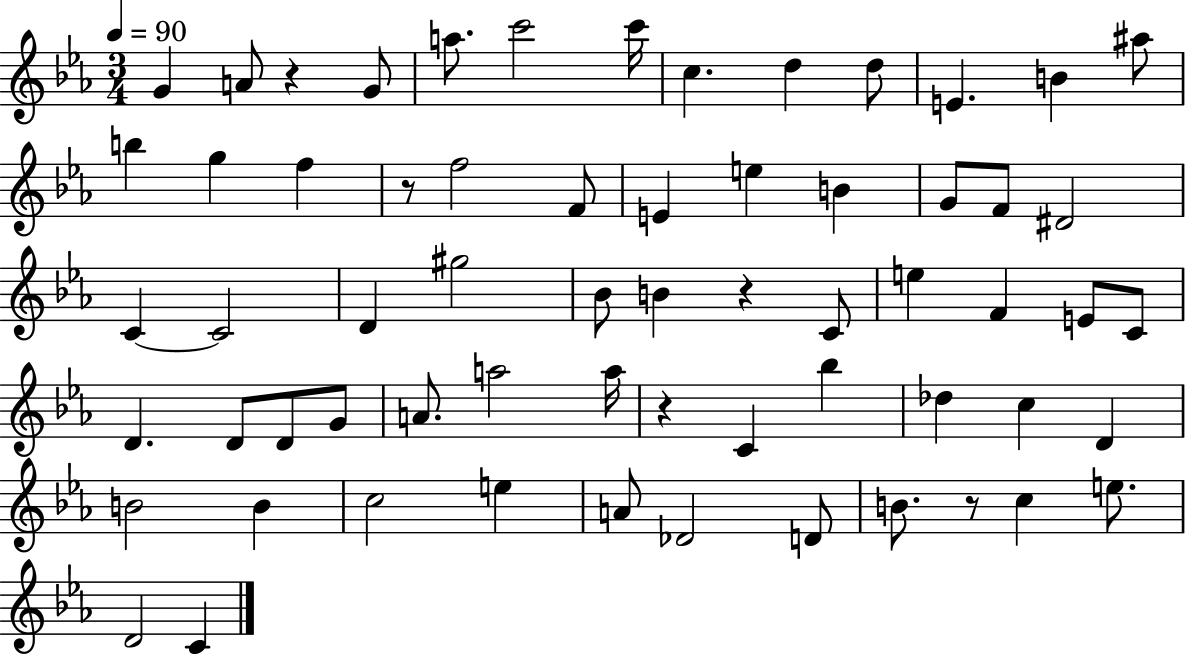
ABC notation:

X:1
T:
M:3/4
L:1/8
Q:1/4=90
K:Eb
G2 =A z2 G | =a3/2 c'4 c'/2 | c3 d2 d | =E3 =B2 ^a |
=b2 g2 f2 | z f4 F | =E2 =e2 =B2 | G F ^D4 |
C2- C4 | D2 ^g4 | B =B2 z2 C | =e2 F2 =E C |
D3 D D G | =A3/2 =a4 =a/2 | z2 C2 b2 | _d2 c2 =D2 |
=B4 =B2 | c4 =e2 | =A _D4 =D | =B3/2 z c2 =e3/2 |
D4 C2 |]